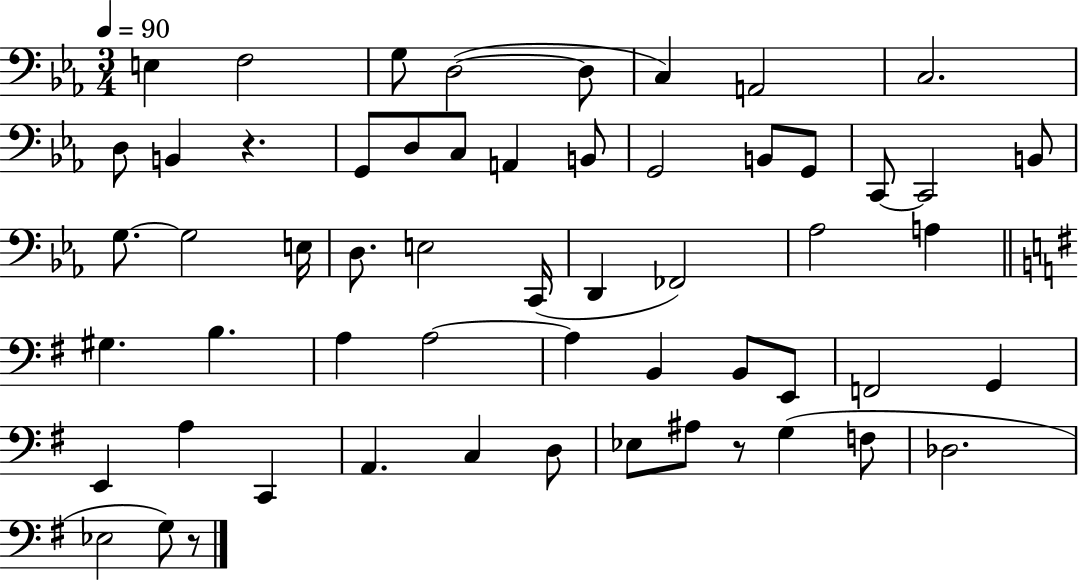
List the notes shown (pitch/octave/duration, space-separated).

E3/q F3/h G3/e D3/h D3/e C3/q A2/h C3/h. D3/e B2/q R/q. G2/e D3/e C3/e A2/q B2/e G2/h B2/e G2/e C2/e C2/h B2/e G3/e. G3/h E3/s D3/e. E3/h C2/s D2/q Fb2/h Ab3/h A3/q G#3/q. B3/q. A3/q A3/h A3/q B2/q B2/e E2/e F2/h G2/q E2/q A3/q C2/q A2/q. C3/q D3/e Eb3/e A#3/e R/e G3/q F3/e Db3/h. Eb3/h G3/e R/e